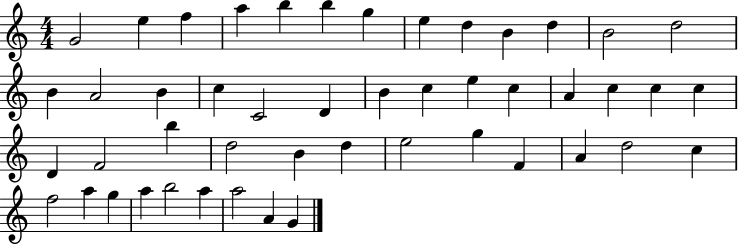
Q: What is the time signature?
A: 4/4